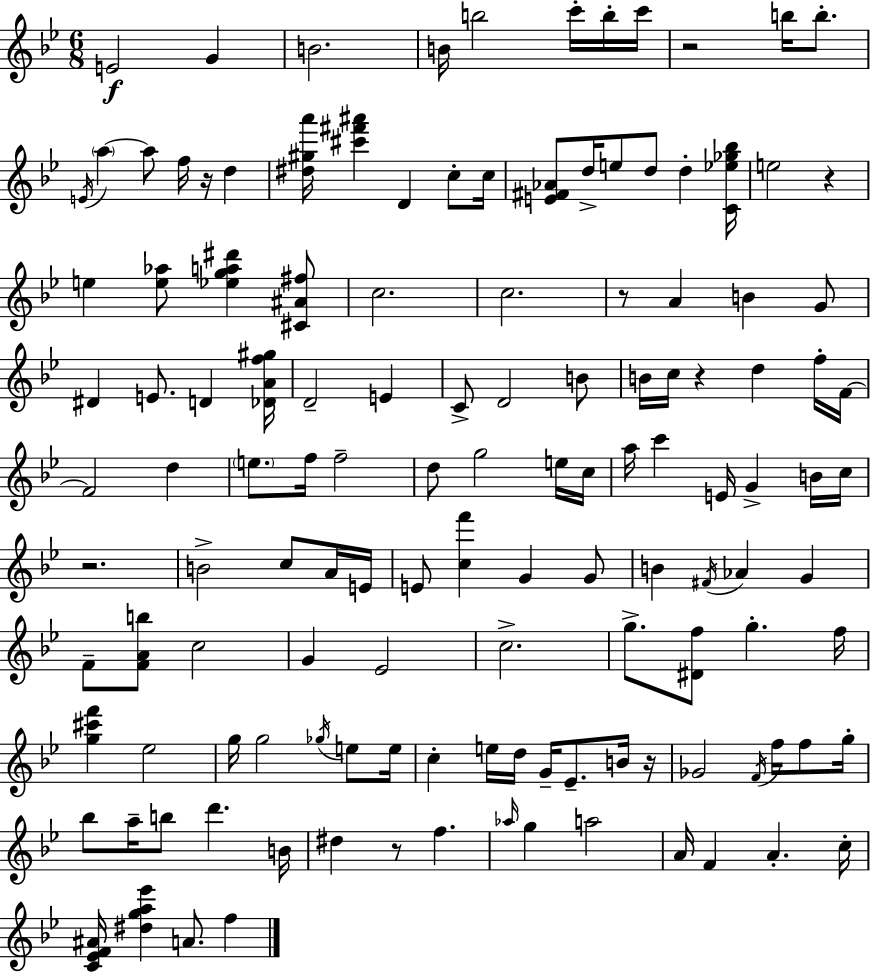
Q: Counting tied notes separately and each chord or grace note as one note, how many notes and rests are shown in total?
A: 131